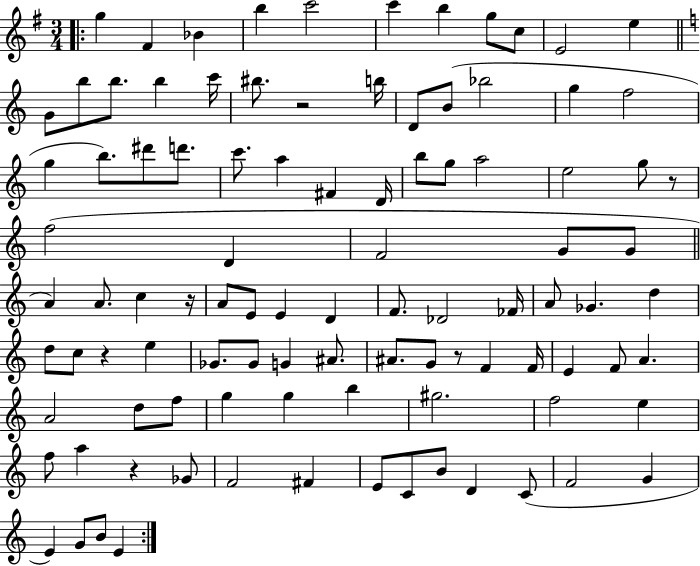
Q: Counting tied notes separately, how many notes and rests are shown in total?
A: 99